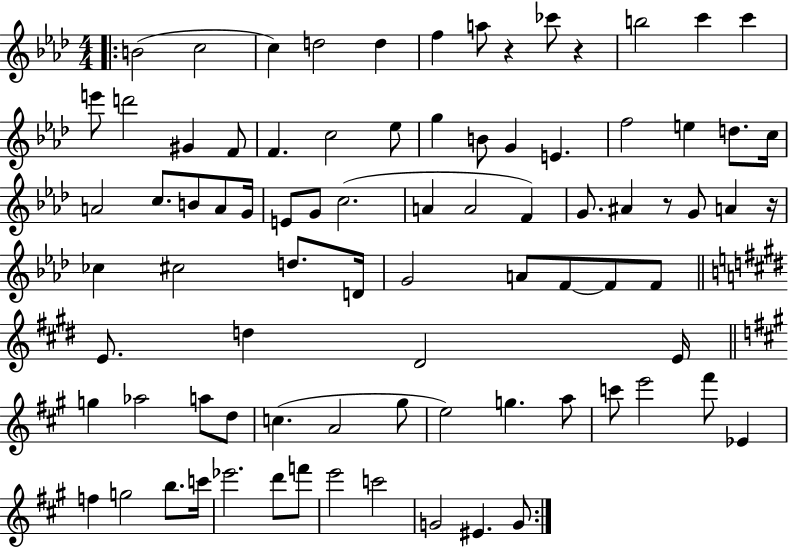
B4/h C5/h C5/q D5/h D5/q F5/q A5/e R/q Cb6/e R/q B5/h C6/q C6/q E6/e D6/h G#4/q F4/e F4/q. C5/h Eb5/e G5/q B4/e G4/q E4/q. F5/h E5/q D5/e. C5/s A4/h C5/e. B4/e A4/e G4/s E4/e G4/e C5/h. A4/q A4/h F4/q G4/e. A#4/q R/e G4/e A4/q R/s Cb5/q C#5/h D5/e. D4/s G4/h A4/e F4/e F4/e F4/e E4/e. D5/q D#4/h E4/s G5/q Ab5/h A5/e D5/e C5/q. A4/h G#5/e E5/h G5/q. A5/e C6/e E6/h F#6/e Eb4/q F5/q G5/h B5/e. C6/s Eb6/h. D6/e F6/e E6/h C6/h G4/h E#4/q. G4/e